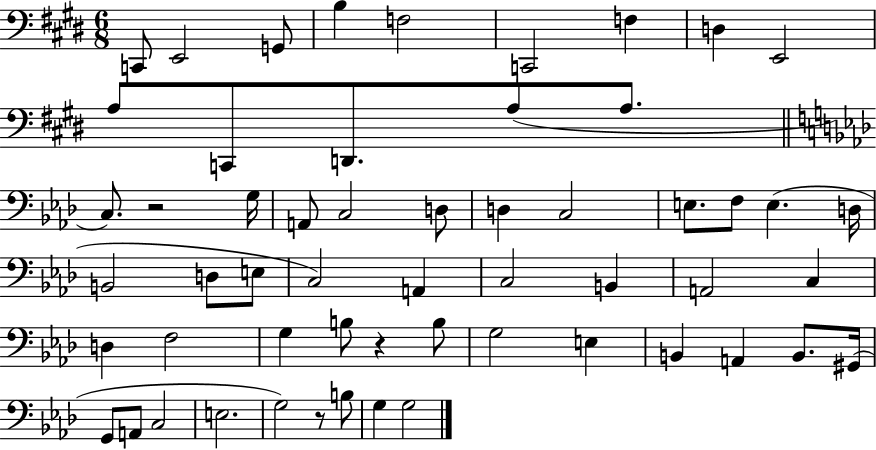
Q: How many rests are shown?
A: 3